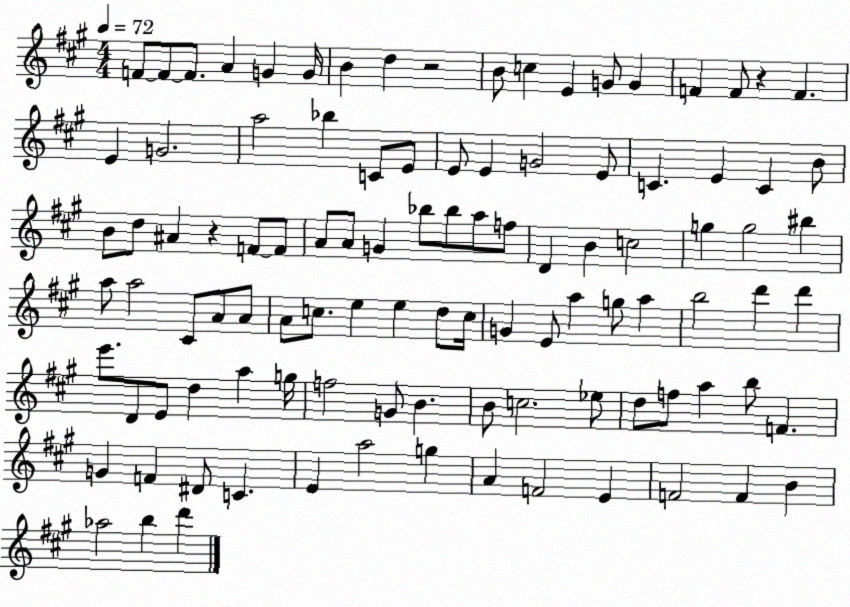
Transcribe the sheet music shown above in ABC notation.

X:1
T:
M:4/4
L:1/8
Q:1/4=72
K:A
=F- =F- =F3/2 A2 =G2 =G/2 | B2 d2 z4 | B =c2 E2 =G =G2 | =F2 =F z2 =F3 |
E2 =G6 | a4 _b2 =C E | E E2 =G4 E | =C3 E2 =C2 B |
B d ^A2 z2 =F- =F | A A =G2 _b _b a =f | D2 B2 =c4 | =g2 =g4 ^b2 |
a a4 C A A | A =c3/2 e2 e2 d =c/2 | =G2 E a2 =g a2 | b4 d'2 d'2 |
e'3/2 D E d2 a2 =g/2 | =f4 =G B3 | B =c6 _e | d =f a2 b =F3 |
=G2 =F2 ^D =C3 | E2 a4 =g2 | A2 =F4 E2 | =F4 =F2 B2 |
_a4 b2 d'2 |]